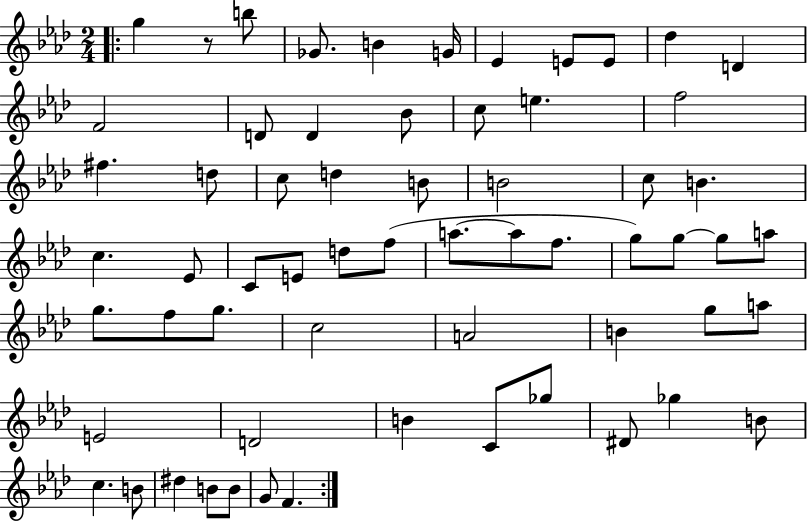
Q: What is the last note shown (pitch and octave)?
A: F4